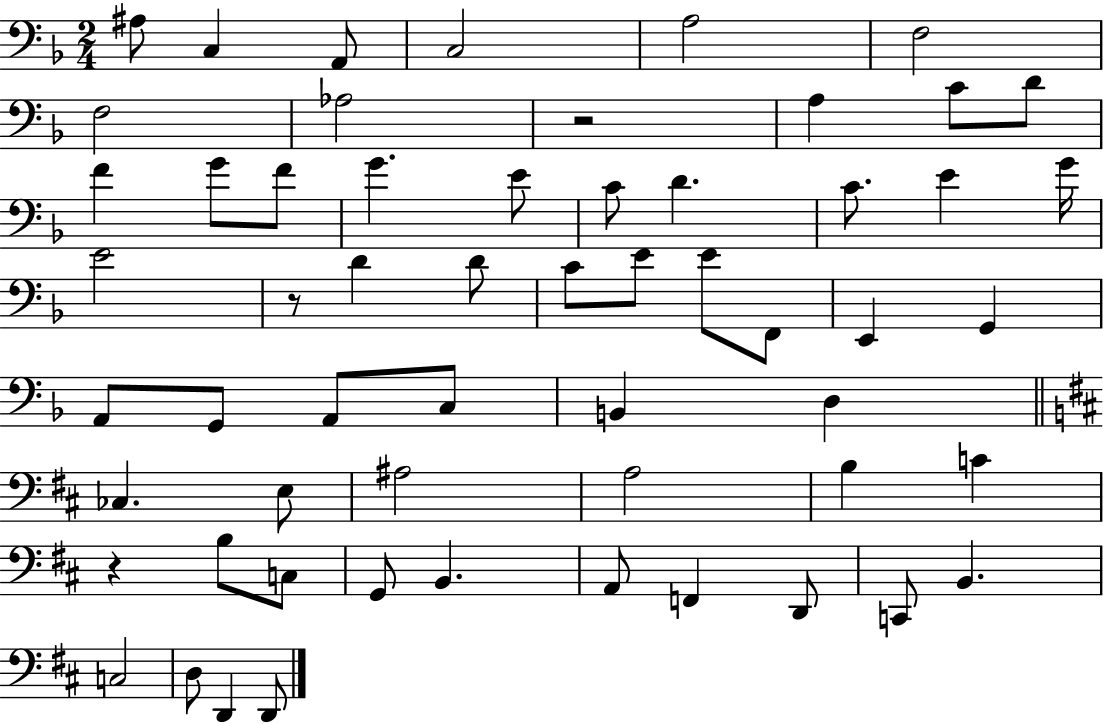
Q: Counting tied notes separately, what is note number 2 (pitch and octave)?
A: C3